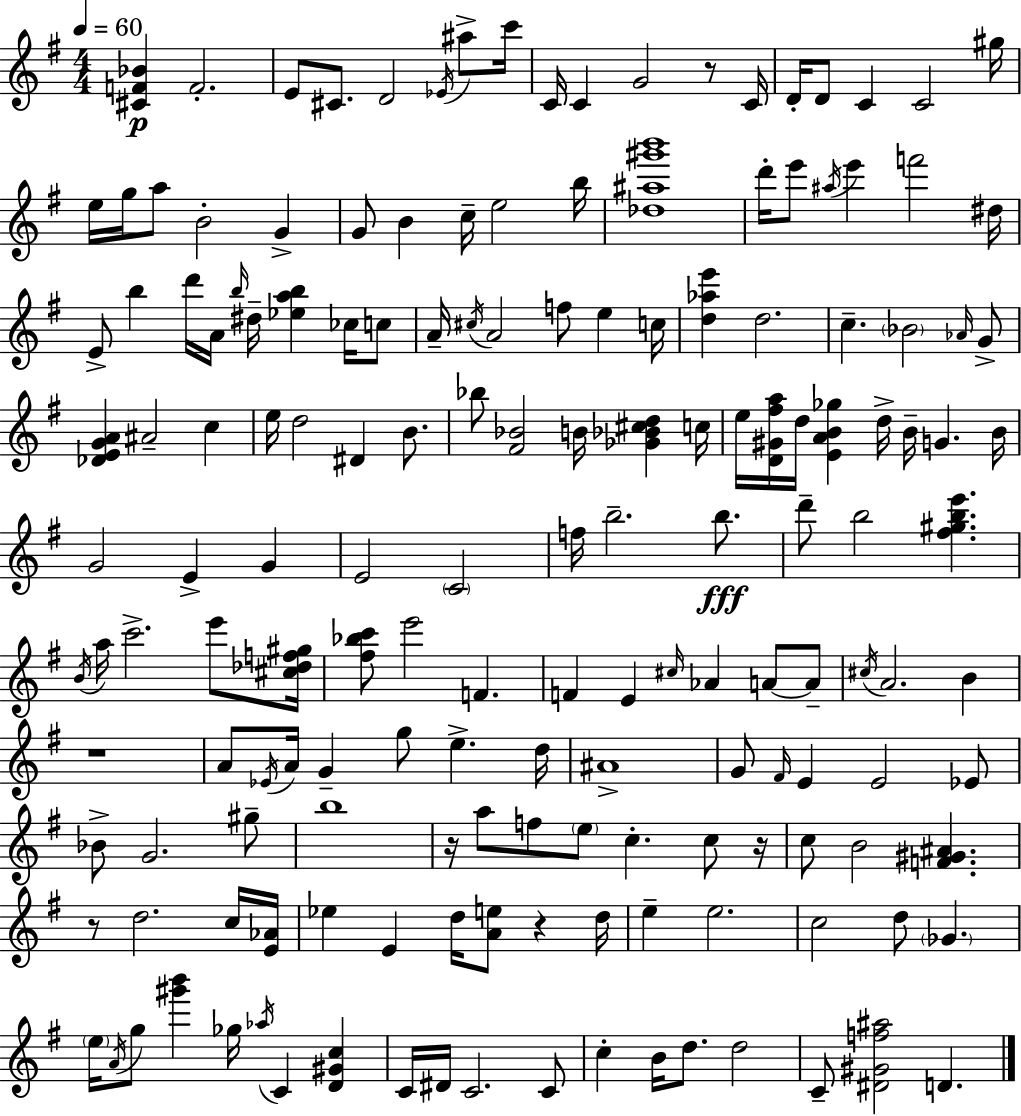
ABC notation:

X:1
T:
M:4/4
L:1/8
Q:1/4=60
K:Em
!p![^C=F_B]2 .=F6 | E ^C3/2 D4 {/_E/2} !accent!^a =c'/2 | C/2 C2 G4 z C/2 | .D/2 D C2 C4 ^g/2 |
e/2 g/2 a .B4 !accent!G2 | G B2 !tenuto!c/2 e4 b/2 | [_d^a^g'b']8 | .d'/2 e' {/^a/2} e'2 =f'4 ^d/2 |
!accent!E b2 d'/2 A/2 {b/2} !tenuto!^d/2 [_eab]2 _c/2 =c | !tenuto!A/2 {/^c/2} A4 =f e2 =c/2 | [d_ae']2 d6 | !tenuto!c3 _B4 {_A/2} !accent!G |
[_DEGA]2 !tenuto!^A4 c2 | e/2 d4 ^D2 B3/2 | _b [F_B]4 =B/2 [_G_B^cd]2 =c/2 | e/2 [D^Gfa]/2 d/2 [EAB_g]2 !accent!d/2 !tenuto!B/2 =G3 B/2 |
G4 !accent!E2 G2 | E4 C4 | =f/2 !tenuto!b6 !fff!b3/2 | !tenuto!d' b4 [f^gbe']3 |
{/B/2} a/2 !accent!c'6 e' [^c_d=f^g]/2 | [f_bc'] e'4 =F3 | =F2 E2 {^c/2} _A2 =A- !tenuto!=A | {/^c/2} A6 B2 |
z8 | A {/_E/2} A/2 !tenuto!G2 g !accent!=e3 d/2 | !accent!^A8 | G {F/2} E2 E4 _E |
!accent!_B G6 !tenuto!^g | b8 | z/2 a =f e .c3 c z/2 | c B4 [=F^G^A]3 |
z d6 c/2 [E_A]/2 | _e2 =E2 d/2 [A=e] z2 d/2 | !tenuto!e2 e6 | c4 d _G3 |
e/2 {/A/2} g [^g'b']2 _g/2 {/_a/2} C2 [D^Gc]2 | C/2 ^D/2 C6 C | .c2 B/2 d3/2 d4 | !tenuto!C [^D^G=f^a]4 =D3 |]